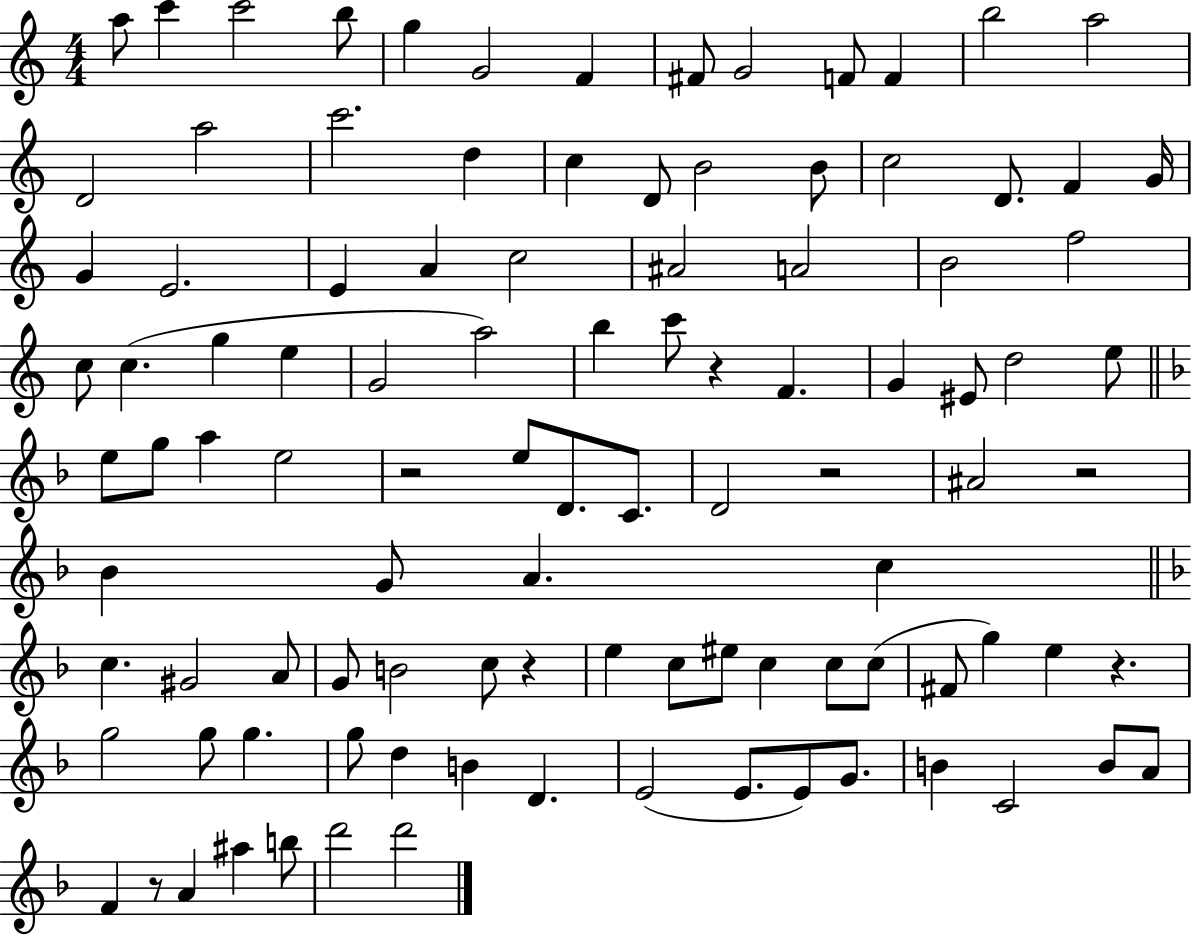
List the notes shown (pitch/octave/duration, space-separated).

A5/e C6/q C6/h B5/e G5/q G4/h F4/q F#4/e G4/h F4/e F4/q B5/h A5/h D4/h A5/h C6/h. D5/q C5/q D4/e B4/h B4/e C5/h D4/e. F4/q G4/s G4/q E4/h. E4/q A4/q C5/h A#4/h A4/h B4/h F5/h C5/e C5/q. G5/q E5/q G4/h A5/h B5/q C6/e R/q F4/q. G4/q E#4/e D5/h E5/e E5/e G5/e A5/q E5/h R/h E5/e D4/e. C4/e. D4/h R/h A#4/h R/h Bb4/q G4/e A4/q. C5/q C5/q. G#4/h A4/e G4/e B4/h C5/e R/q E5/q C5/e E#5/e C5/q C5/e C5/e F#4/e G5/q E5/q R/q. G5/h G5/e G5/q. G5/e D5/q B4/q D4/q. E4/h E4/e. E4/e G4/e. B4/q C4/h B4/e A4/e F4/q R/e A4/q A#5/q B5/e D6/h D6/h